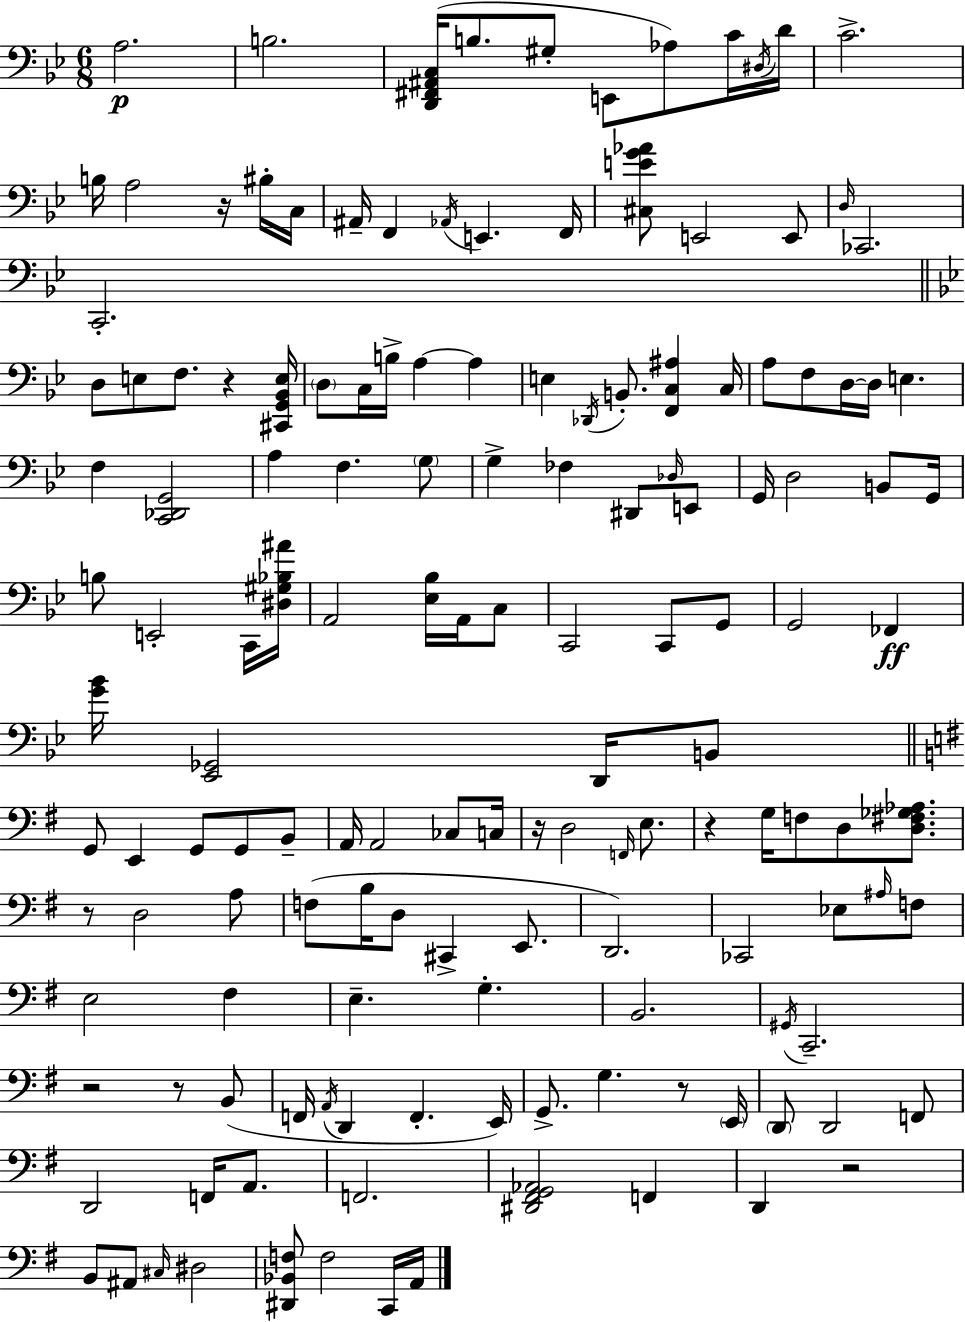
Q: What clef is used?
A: bass